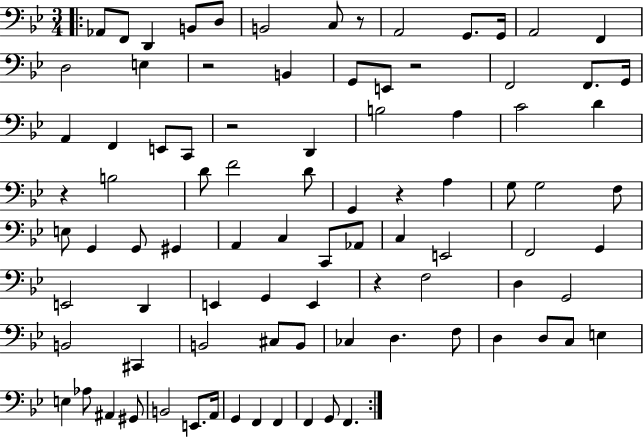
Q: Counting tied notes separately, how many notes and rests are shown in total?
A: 90